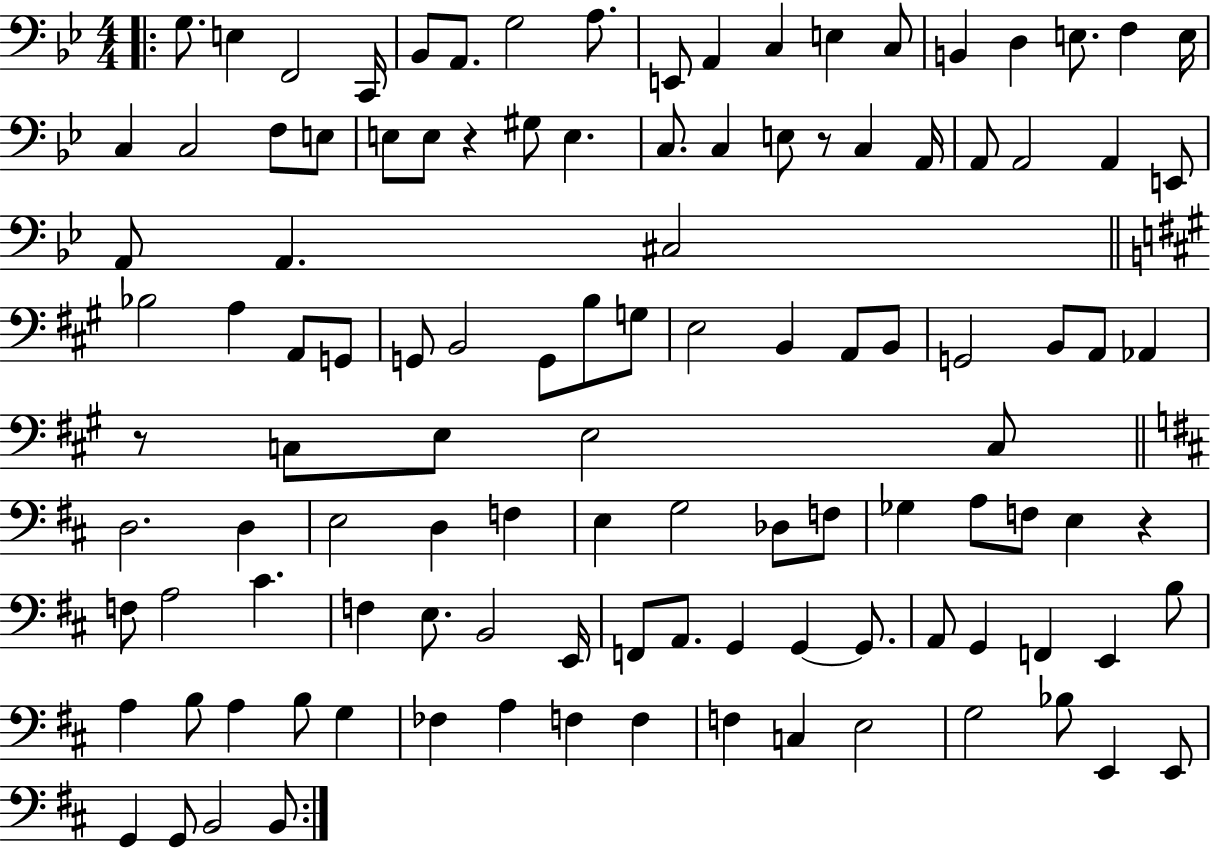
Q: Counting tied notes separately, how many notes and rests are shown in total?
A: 113